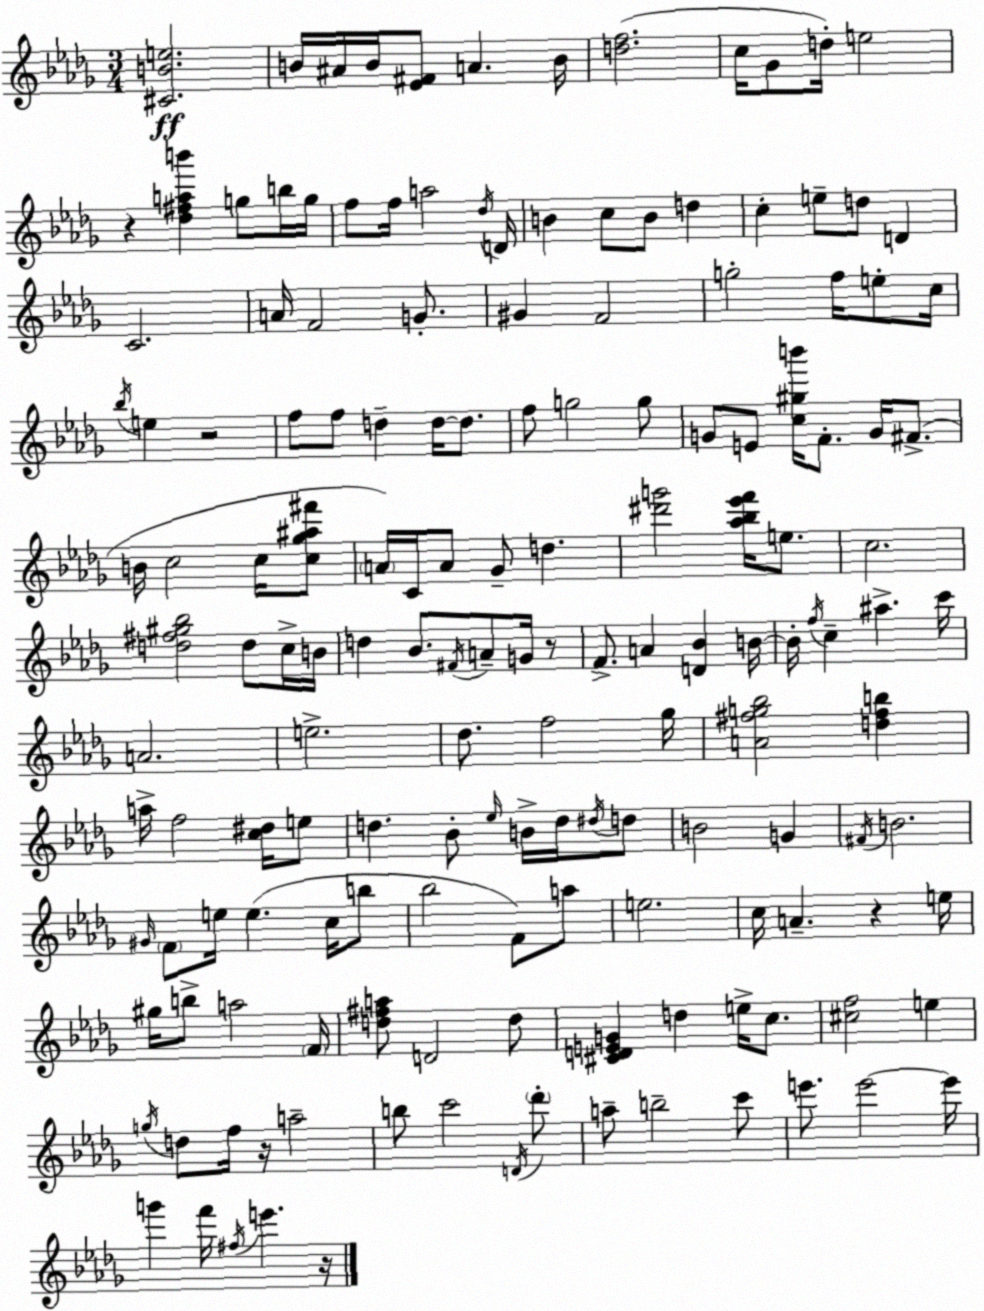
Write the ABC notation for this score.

X:1
T:
M:3/4
L:1/8
K:Bbm
!ff![^C=B=e]6 | =B/2 ^A/2 =B/2 [E^F] =A3 =B/2 | ([=df]6 | c/2 G .=d/2) =e4 |
z2 [d^f=a=b']2 =g =b/2 =g/2 | f f/2 =a4 {/d/2} =D/2 | =B2 c =B =d2 | .c2 !tenuto!=e =d =D2 |
C6 | =A/2 F4 .=G3/2 | ^G2 F4 | .=g4 f/2 .=e c/2 |
{/b/2} =e2 z4 | f f !tenuto!=d2 =d/2- =d3/2 | f =g4 =g | =G =E [c^g=b']/2 .F3/2 =G/2 (!accent!^F3/2 |
=B/2 c4 c/2 [cg^a^f'] | =A/2) C/2 =A !tenuto!G =d3 | [^d'=g']4 [abe'f']/2 =e3/2 | c6 |
[=d^f^gb]4 =d !accent!c/2 =B/2 | =d2 B3/2 {/^F/2} !tenuto!=A =G/2 z | !accent!F3/2 =A2 [=DB]2 =B/2- | .=B/2 {/f/2} !tenuto!c2 !accent!^a3 c'/2 |
=A6 | !accent!=e6 | d3/2 f4 g/2 | [=A^f=gb]4 [=d^f=b]2 |
!accent!=a/2 f4 [c^d]/2 =e | =d3 .B {e/2} !accent!=B/2 =d/2 {/^d/2} =d | =B4 =G2 | {/^F/2} =B6 |
{^G/2} F =e/2 (=e3 c/2 =b | b4 F) =a | =e6 | c/2 !tenuto!=A3 z2 =e/2 |
^g/2 !accent!=b =a4 F/2 | [=d^f=a] =D4 =d | [^C=D=E=G]2 =d2 !accent!=e/2 =c3/2 | [^cf]4 =e2 |
{/=g/2} =d f/2 z/2 !tenuto!=a4 | =b c'4 {/=D/2} ._d' | !tenuto!=a !tenuto!=b4 c' | =e'3/2 =e'4- =e'/2 |
=g'2 f'/2 {/^f/2} =e'3 z/2 |]